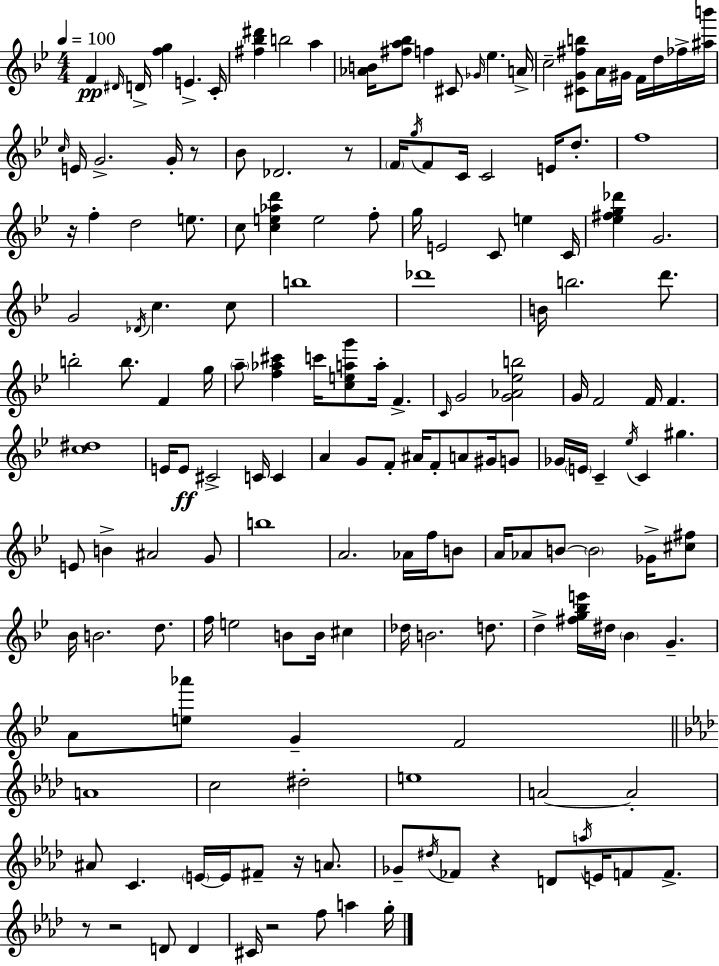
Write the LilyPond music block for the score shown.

{
  \clef treble
  \numericTimeSignature
  \time 4/4
  \key bes \major
  \tempo 4 = 100
  f'4\pp \grace { dis'16 } d'16-> <f'' g''>4 e'4.-> c'16-. | <fis'' bes'' dis'''>4 b''2 a''4 | <aes' b'>16 <fis'' a'' bes''>8 f''4 cis'8 \grace { ges'16 } ees''4. a'16-> | c''2-- <cis' g' fis'' b''>8 a'16 gis'16 f'16 d''16 fes''16-> <ais'' b'''>16 | \break \grace { c''16 } e'16 g'2.-> g'16-. r8 | bes'8 des'2. r8 | \parenthesize f'16 \acciaccatura { g''16 } f'8 c'16 c'2 e'16 d''8.-. | f''1 | \break r16 f''4-. d''2 e''8. | c''8 <c'' e'' aes'' d'''>4 e''2 f''8-. | g''16 e'2 c'8 e''4 c'16 | <ees'' fis'' g'' des'''>4 g'2. | \break g'2 \acciaccatura { des'16 } c''4. c''8 | b''1 | des'''1 | b'16 b''2. d'''8. | \break b''2-. b''8. f'4 g''16 | \parenthesize a''8-- <f'' aes'' cis'''>4 c'''16 <c'' e'' a'' g'''>8 a''16-. f'4.-> | \grace { c'16 } g'2 <g' aes' ees'' b''>2 | g'16 f'2 f'16 f'4. | \break <c'' dis''>1 | e'16 e'8\ff cis'2-> c'16 c'4 | a'4 g'8 f'8-. ais'16 f'8-. a'8 gis'16 g'8 | ges'16 \parenthesize e'16 c'4-- \acciaccatura { ees''16 } c'4 gis''4. | \break e'8 b'4-> ais'2 g'8 | b''1 | a'2. aes'16 f''16 b'8 | a'16 aes'8 b'8~ \parenthesize b'2 ges'16-> <cis'' fis''>8 | \break bes'16 b'2. d''8. | f''16 e''2 b'8 b'16 cis''4 | des''16 b'2. d''8. | d''4-> <fis'' g'' bes'' e'''>16 dis''16 \parenthesize bes'4 g'4.-- | \break a'8 <e'' aes'''>8 g'4-- f'2 | \bar "||" \break \key f \minor a'1 | c''2 dis''2-. | e''1 | a'2~ a'2-. | \break ais'8 c'4. \parenthesize e'16~ e'16 fis'8-- r16 a'8. | ges'8-- \acciaccatura { dis''16 } fes'8 r4 d'8 \acciaccatura { a''16 } e'16 f'8 f'8.-> | r8 r2 d'8 d'4 | cis'16 r2 f''8 a''4 g''16-. | \break \bar "|."
}